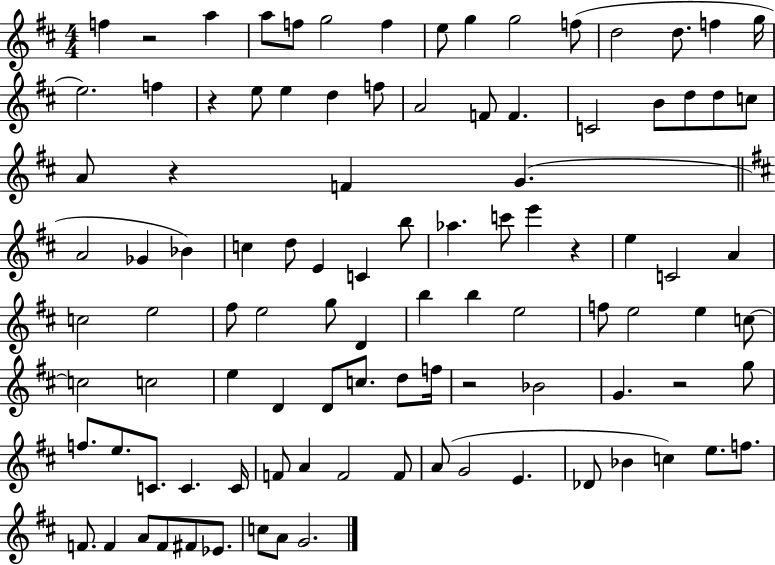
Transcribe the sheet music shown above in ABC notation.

X:1
T:
M:4/4
L:1/8
K:D
=f2 z4 a2 | a =f g4 =f2 | e g2 g4 (=f | d4 d3/2 =f2 g/2 |
e6) =f2 | z2 e e2 d2 =f | A4 =F =F3 | =C4 B d d =c |
A z2 =F2 (G3 ||
K:D
A4 _G2 _B2) | =c2 d E2 =C2 b | _a3 =c' e'2 z2 | e2 =C4 A2 |
=c4 e4 | f e4 g D2 | b2 b2 e4 | =f e4 e2 =c- |
=c4 =c4 | e2 D2 D =c3/2 d =f/2 | z4 _B4 | G3 z4 g |
=f3/2 e3/2 =C3/2 =C3 =C/2 | =F A2 =F4 =F | (A G4 E3 | _D _B2 =c2) e3/2 =f3/2 |
=F3/2 =F2 A =F ^F _E3/2 | =c A G6 |]